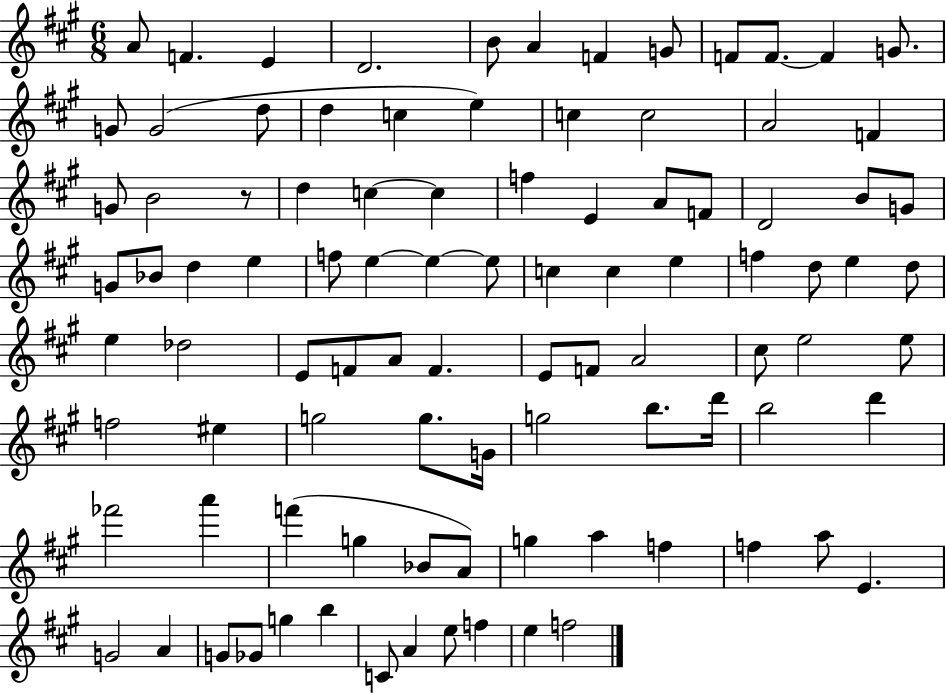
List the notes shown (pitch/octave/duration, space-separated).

A4/e F4/q. E4/q D4/h. B4/e A4/q F4/q G4/e F4/e F4/e. F4/q G4/e. G4/e G4/h D5/e D5/q C5/q E5/q C5/q C5/h A4/h F4/q G4/e B4/h R/e D5/q C5/q C5/q F5/q E4/q A4/e F4/e D4/h B4/e G4/e G4/e Bb4/e D5/q E5/q F5/e E5/q E5/q E5/e C5/q C5/q E5/q F5/q D5/e E5/q D5/e E5/q Db5/h E4/e F4/e A4/e F4/q. E4/e F4/e A4/h C#5/e E5/h E5/e F5/h E#5/q G5/h G5/e. G4/s G5/h B5/e. D6/s B5/h D6/q Fb6/h A6/q F6/q G5/q Bb4/e A4/e G5/q A5/q F5/q F5/q A5/e E4/q. G4/h A4/q G4/e Gb4/e G5/q B5/q C4/e A4/q E5/e F5/q E5/q F5/h